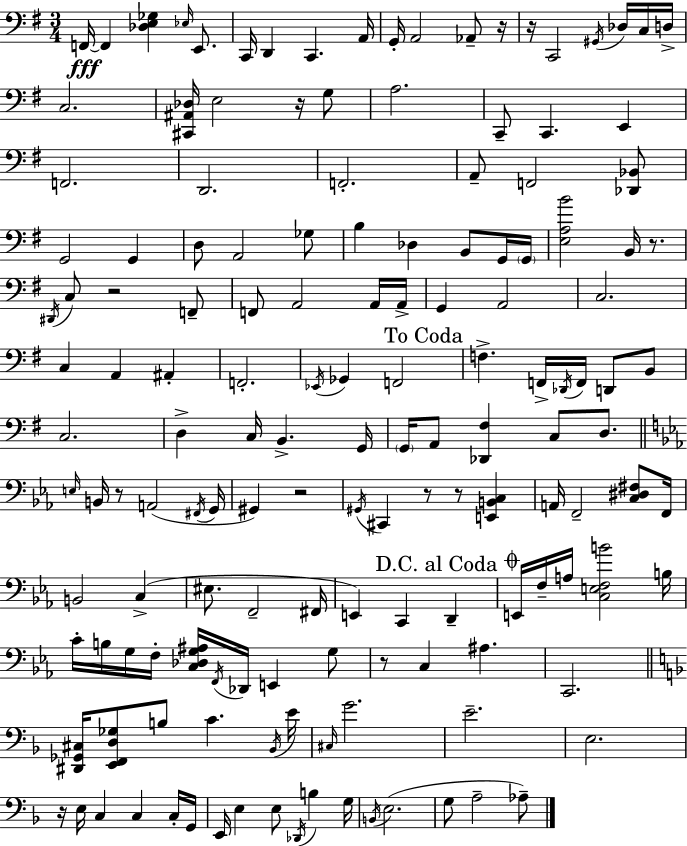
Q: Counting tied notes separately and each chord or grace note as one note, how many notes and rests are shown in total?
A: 151